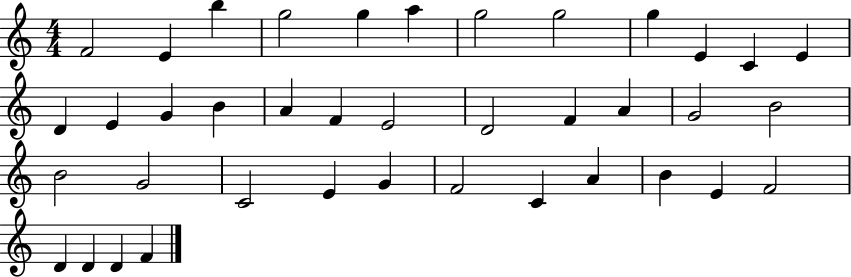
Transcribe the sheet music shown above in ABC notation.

X:1
T:
M:4/4
L:1/8
K:C
F4 E2 b2 | g4 g2 a2 | g4 g4 | g2 E2 C2 E2 |
D2 E2 G2 B2 | A2 F2 E4 | D4 F2 A2 | G4 B4 |
B4 G4 | C4 E2 G2 | F4 C2 A2 | B2 E2 F4 |
D2 D2 D2 F2 |]